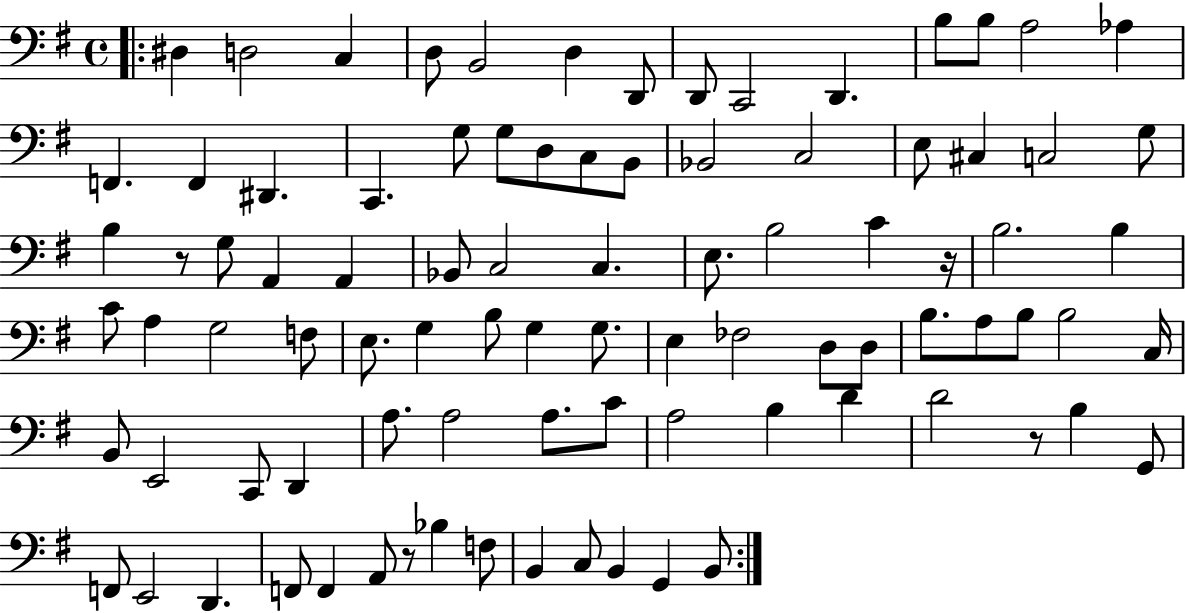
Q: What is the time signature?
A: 4/4